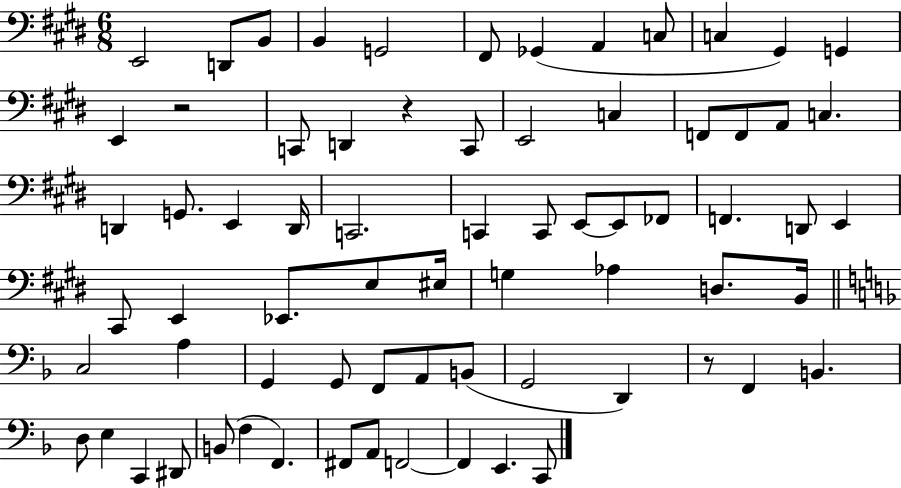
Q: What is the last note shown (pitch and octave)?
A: C2